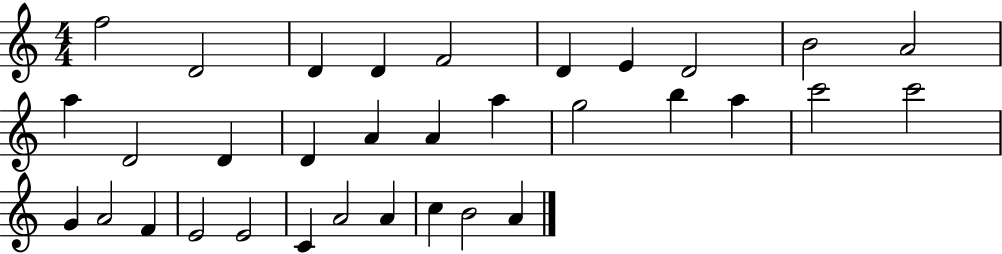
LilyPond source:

{
  \clef treble
  \numericTimeSignature
  \time 4/4
  \key c \major
  f''2 d'2 | d'4 d'4 f'2 | d'4 e'4 d'2 | b'2 a'2 | \break a''4 d'2 d'4 | d'4 a'4 a'4 a''4 | g''2 b''4 a''4 | c'''2 c'''2 | \break g'4 a'2 f'4 | e'2 e'2 | c'4 a'2 a'4 | c''4 b'2 a'4 | \break \bar "|."
}